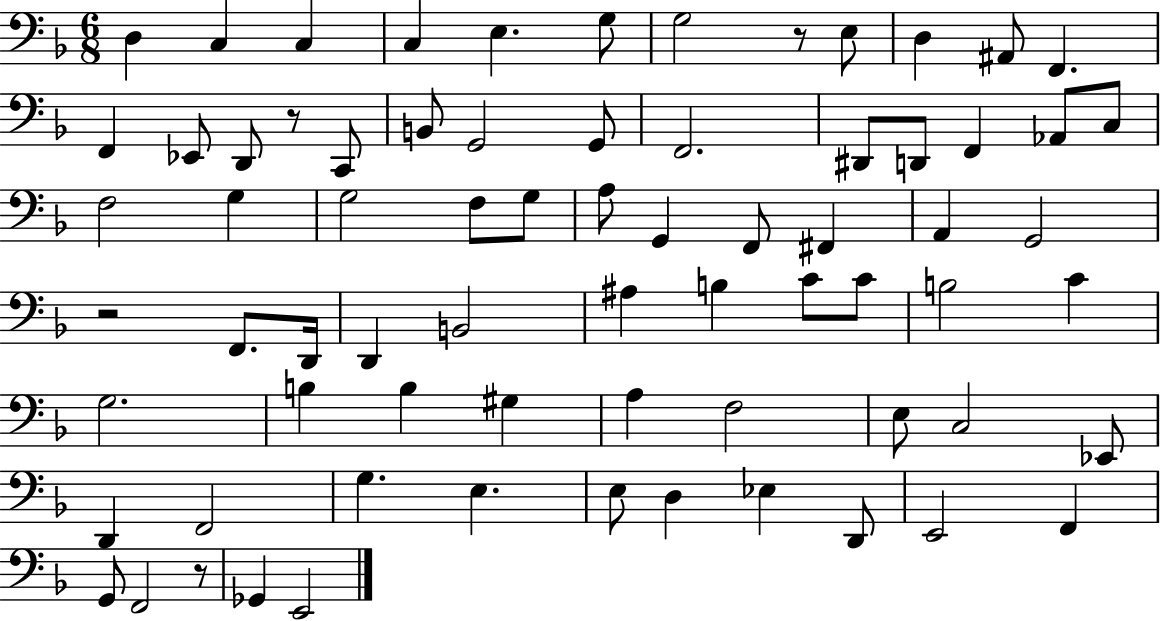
{
  \clef bass
  \numericTimeSignature
  \time 6/8
  \key f \major
  d4 c4 c4 | c4 e4. g8 | g2 r8 e8 | d4 ais,8 f,4. | \break f,4 ees,8 d,8 r8 c,8 | b,8 g,2 g,8 | f,2. | dis,8 d,8 f,4 aes,8 c8 | \break f2 g4 | g2 f8 g8 | a8 g,4 f,8 fis,4 | a,4 g,2 | \break r2 f,8. d,16 | d,4 b,2 | ais4 b4 c'8 c'8 | b2 c'4 | \break g2. | b4 b4 gis4 | a4 f2 | e8 c2 ees,8 | \break d,4 f,2 | g4. e4. | e8 d4 ees4 d,8 | e,2 f,4 | \break g,8 f,2 r8 | ges,4 e,2 | \bar "|."
}